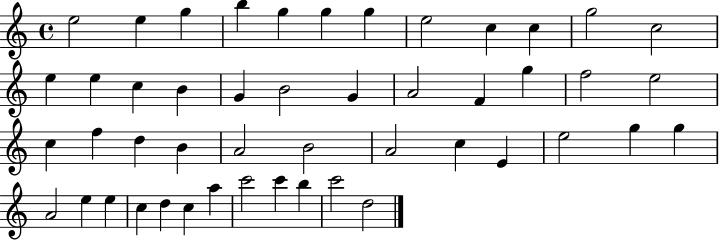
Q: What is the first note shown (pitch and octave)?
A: E5